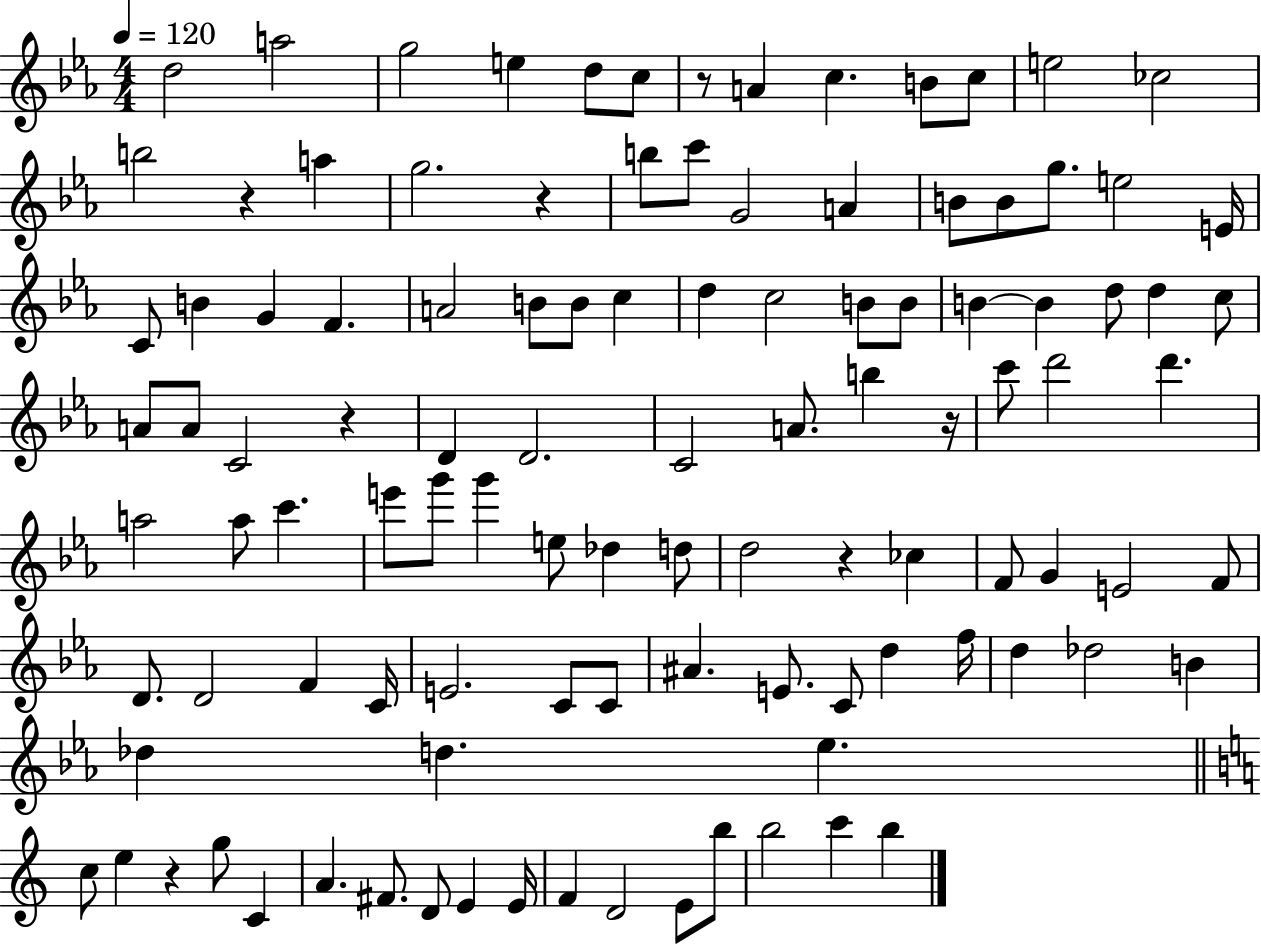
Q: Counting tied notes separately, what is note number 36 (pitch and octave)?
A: B4